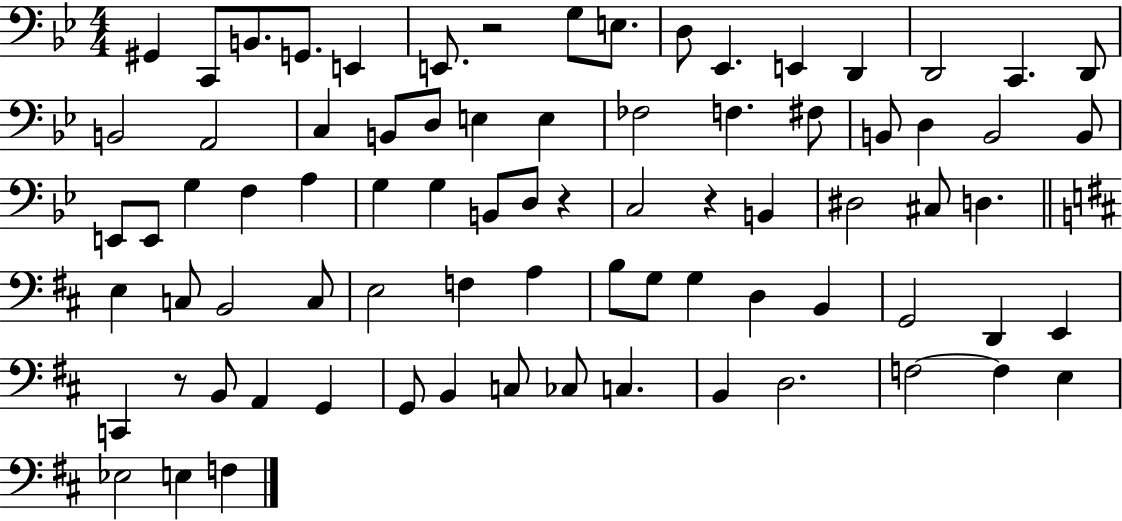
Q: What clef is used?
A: bass